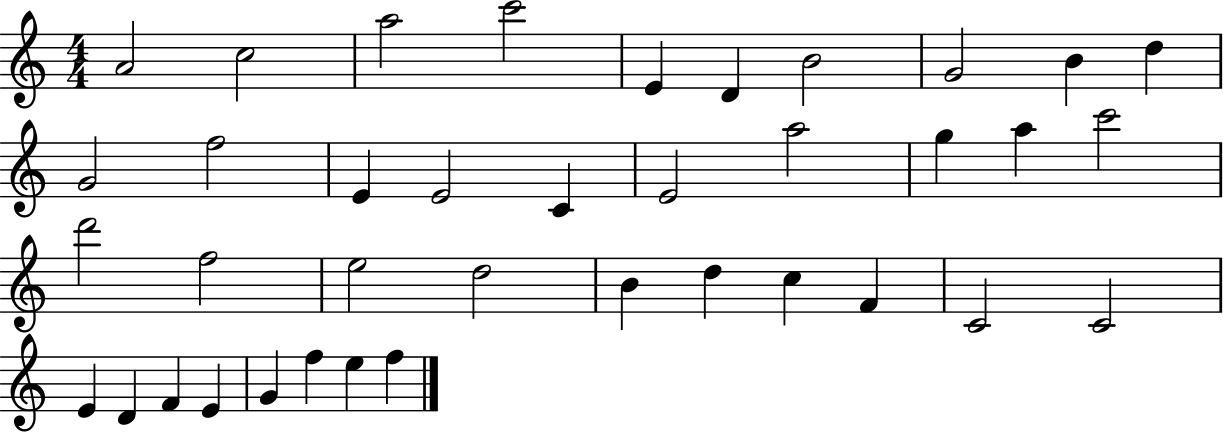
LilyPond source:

{
  \clef treble
  \numericTimeSignature
  \time 4/4
  \key c \major
  a'2 c''2 | a''2 c'''2 | e'4 d'4 b'2 | g'2 b'4 d''4 | \break g'2 f''2 | e'4 e'2 c'4 | e'2 a''2 | g''4 a''4 c'''2 | \break d'''2 f''2 | e''2 d''2 | b'4 d''4 c''4 f'4 | c'2 c'2 | \break e'4 d'4 f'4 e'4 | g'4 f''4 e''4 f''4 | \bar "|."
}